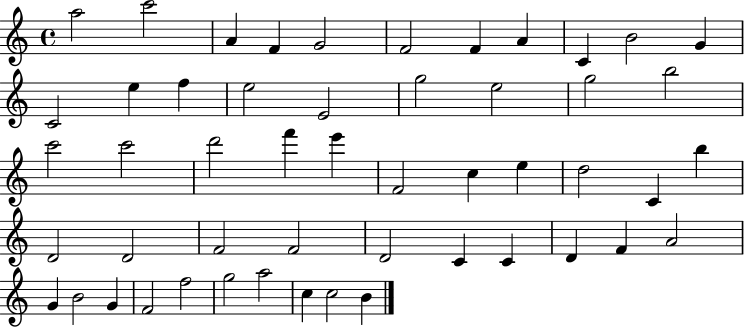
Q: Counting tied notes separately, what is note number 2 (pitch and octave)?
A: C6